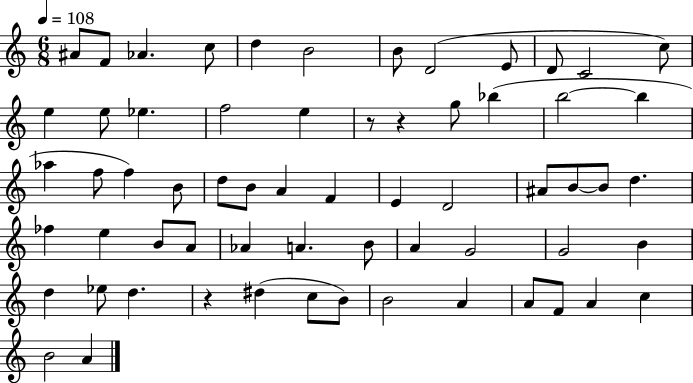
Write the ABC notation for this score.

X:1
T:
M:6/8
L:1/8
Q:1/4=108
K:C
^A F _A3 c | d2 B4 | B (D4 E | D C4 c) |
e2 e _e3 | f4 e2 | z z2 g (_b2 | b4- b2 |
_a2 f f2) B | d B A2 F2 | E2 D4 | ^A B- B d3 |
_f2 e2 B A | _A2 =A3 B | A2 G4 | G4 B2 |
d2 _e d3 | z2 (^d2 c B) | B4 A2 | A F A2 c2 |
B4 A2 |]